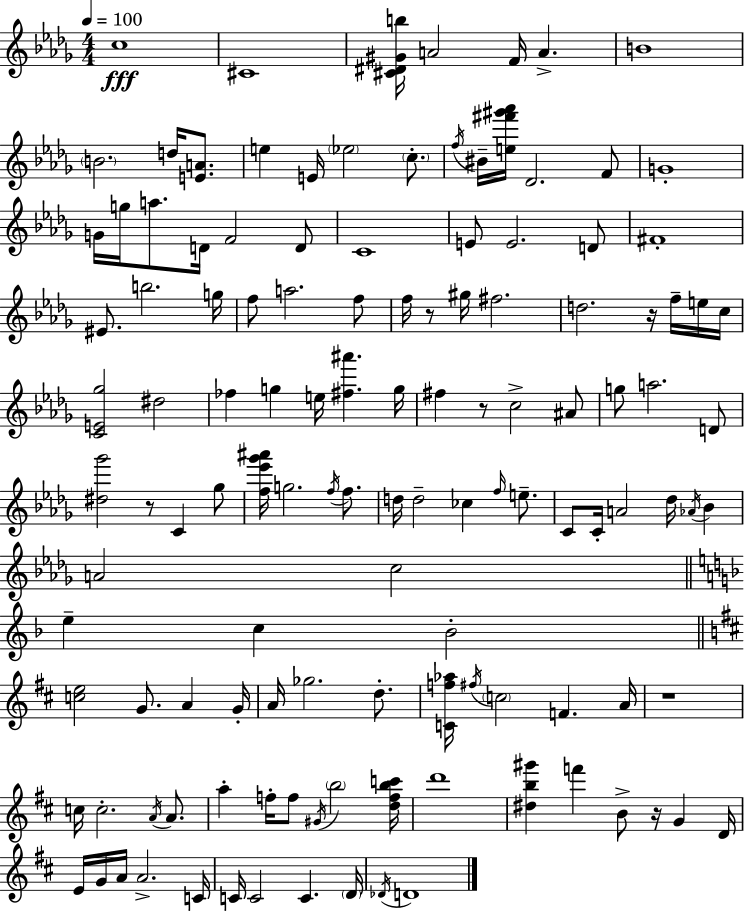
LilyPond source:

{
  \clef treble
  \numericTimeSignature
  \time 4/4
  \key bes \minor
  \tempo 4 = 100
  c''1\fff | cis'1 | <cis' dis' gis' b''>16 a'2 f'16 a'4.-> | b'1 | \break \parenthesize b'2. d''16 <e' a'>8. | e''4 e'16 \parenthesize ees''2 \parenthesize c''8.-. | \acciaccatura { f''16 } bis'16-- <e'' fis''' gis''' aes'''>16 des'2. f'8 | g'1-. | \break g'16 g''16 a''8. d'16 f'2 d'8 | c'1 | e'8 e'2. d'8 | fis'1-. | \break eis'8. b''2. g''16 | f''8 a''2. f''8 | f''16 r8 gis''16 fis''2. | d''2. r16 f''16-- e''16 c''16 | \break <c' e' ges''>2 dis''2 | fes''4 g''4 e''16 <fis'' ais'''>4. g''16 | fis''4 r8 c''2-> ais'8 | g''8 a''2. d'8 | \break <dis'' ges'''>2 r8 c'4 ges''8 | <f'' ees''' ges''' ais'''>16 g''2. \acciaccatura { f''16 } f''8. | d''16 d''2-- ces''4 \grace { f''16 } e''8.-- | c'8 c'16-. a'2 des''16 \acciaccatura { aes'16 } bes'4 | \break a'2 c''2 | \bar "||" \break \key d \minor e''4-- c''4 bes'2-. | \bar "||" \break \key d \major <c'' e''>2 g'8. a'4 g'16-. | a'16 ges''2. d''8.-. | <c' f'' aes''>16 \acciaccatura { fis''16 } \parenthesize c''2 f'4. a'16 | r1 | \break c''16 c''2.-. \acciaccatura { a'16 } a'8. | a''4-. f''16-. f''8 \acciaccatura { gis'16 } \parenthesize b''2 <d'' f'' b'' c'''>16 | d'''1 | <dis'' b'' gis'''>4 f'''4 b'8-> r16 g'4 d'16 | \break e'16 g'16 a'16 a'2.-> c'16 | c'16 c'2 c'4. \parenthesize d'16 | \acciaccatura { des'16 } d'1 | \bar "|."
}